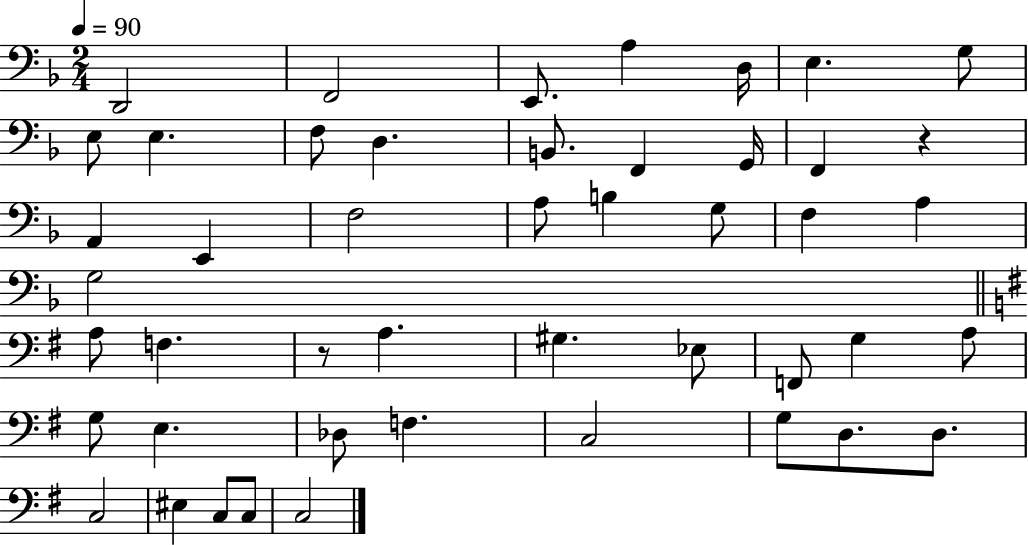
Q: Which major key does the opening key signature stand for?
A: F major